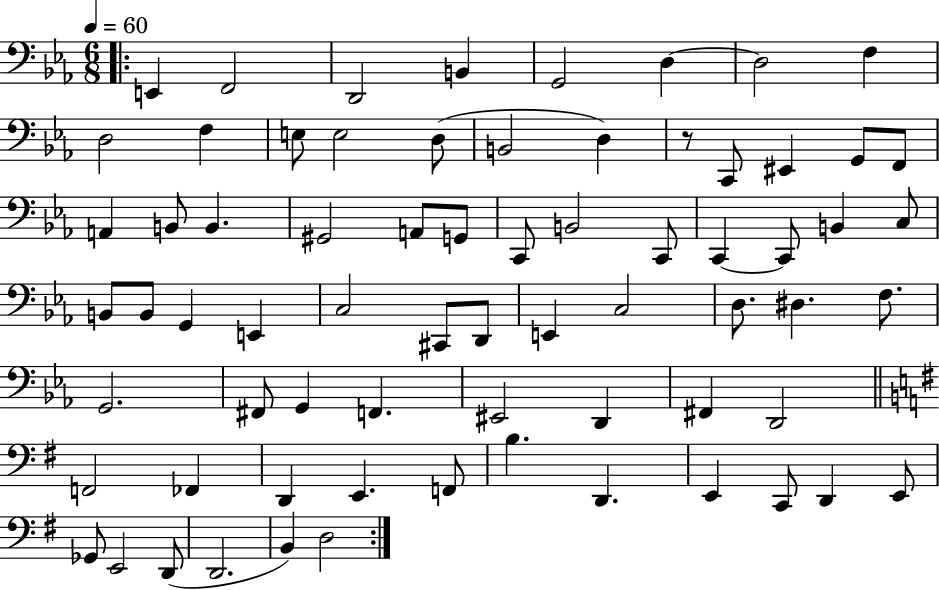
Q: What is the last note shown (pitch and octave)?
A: D3